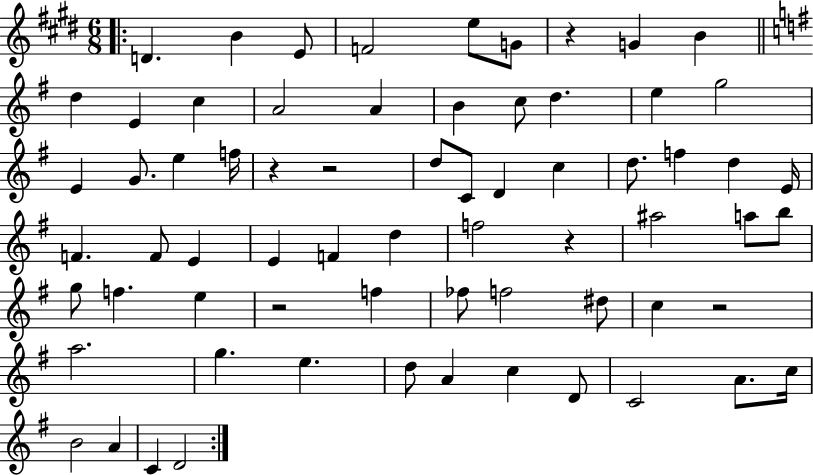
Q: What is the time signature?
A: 6/8